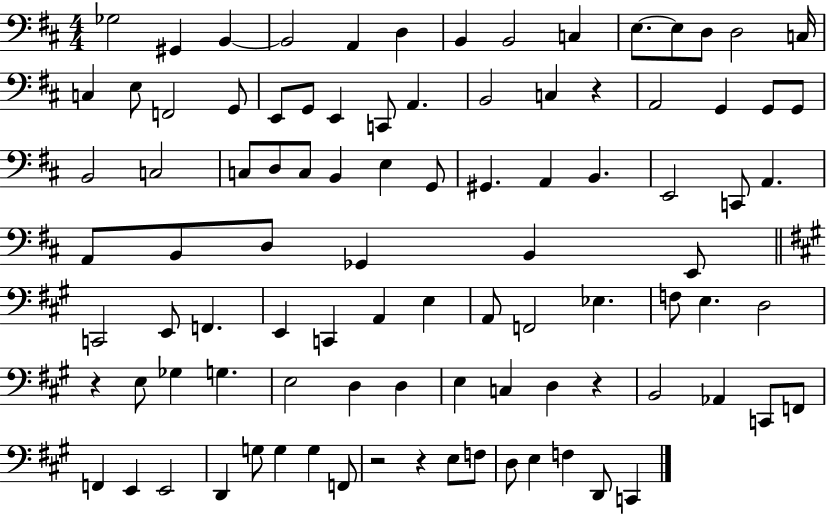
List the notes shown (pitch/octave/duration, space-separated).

Gb3/h G#2/q B2/q B2/h A2/q D3/q B2/q B2/h C3/q E3/e. E3/e D3/e D3/h C3/s C3/q E3/e F2/h G2/e E2/e G2/e E2/q C2/e A2/q. B2/h C3/q R/q A2/h G2/q G2/e G2/e B2/h C3/h C3/e D3/e C3/e B2/q E3/q G2/e G#2/q. A2/q B2/q. E2/h C2/e A2/q. A2/e B2/e D3/e Gb2/q B2/q E2/e C2/h E2/e F2/q. E2/q C2/q A2/q E3/q A2/e F2/h Eb3/q. F3/e E3/q. D3/h R/q E3/e Gb3/q G3/q. E3/h D3/q D3/q E3/q C3/q D3/q R/q B2/h Ab2/q C2/e F2/e F2/q E2/q E2/h D2/q G3/e G3/q G3/q F2/e R/h R/q E3/e F3/e D3/e E3/q F3/q D2/e C2/q